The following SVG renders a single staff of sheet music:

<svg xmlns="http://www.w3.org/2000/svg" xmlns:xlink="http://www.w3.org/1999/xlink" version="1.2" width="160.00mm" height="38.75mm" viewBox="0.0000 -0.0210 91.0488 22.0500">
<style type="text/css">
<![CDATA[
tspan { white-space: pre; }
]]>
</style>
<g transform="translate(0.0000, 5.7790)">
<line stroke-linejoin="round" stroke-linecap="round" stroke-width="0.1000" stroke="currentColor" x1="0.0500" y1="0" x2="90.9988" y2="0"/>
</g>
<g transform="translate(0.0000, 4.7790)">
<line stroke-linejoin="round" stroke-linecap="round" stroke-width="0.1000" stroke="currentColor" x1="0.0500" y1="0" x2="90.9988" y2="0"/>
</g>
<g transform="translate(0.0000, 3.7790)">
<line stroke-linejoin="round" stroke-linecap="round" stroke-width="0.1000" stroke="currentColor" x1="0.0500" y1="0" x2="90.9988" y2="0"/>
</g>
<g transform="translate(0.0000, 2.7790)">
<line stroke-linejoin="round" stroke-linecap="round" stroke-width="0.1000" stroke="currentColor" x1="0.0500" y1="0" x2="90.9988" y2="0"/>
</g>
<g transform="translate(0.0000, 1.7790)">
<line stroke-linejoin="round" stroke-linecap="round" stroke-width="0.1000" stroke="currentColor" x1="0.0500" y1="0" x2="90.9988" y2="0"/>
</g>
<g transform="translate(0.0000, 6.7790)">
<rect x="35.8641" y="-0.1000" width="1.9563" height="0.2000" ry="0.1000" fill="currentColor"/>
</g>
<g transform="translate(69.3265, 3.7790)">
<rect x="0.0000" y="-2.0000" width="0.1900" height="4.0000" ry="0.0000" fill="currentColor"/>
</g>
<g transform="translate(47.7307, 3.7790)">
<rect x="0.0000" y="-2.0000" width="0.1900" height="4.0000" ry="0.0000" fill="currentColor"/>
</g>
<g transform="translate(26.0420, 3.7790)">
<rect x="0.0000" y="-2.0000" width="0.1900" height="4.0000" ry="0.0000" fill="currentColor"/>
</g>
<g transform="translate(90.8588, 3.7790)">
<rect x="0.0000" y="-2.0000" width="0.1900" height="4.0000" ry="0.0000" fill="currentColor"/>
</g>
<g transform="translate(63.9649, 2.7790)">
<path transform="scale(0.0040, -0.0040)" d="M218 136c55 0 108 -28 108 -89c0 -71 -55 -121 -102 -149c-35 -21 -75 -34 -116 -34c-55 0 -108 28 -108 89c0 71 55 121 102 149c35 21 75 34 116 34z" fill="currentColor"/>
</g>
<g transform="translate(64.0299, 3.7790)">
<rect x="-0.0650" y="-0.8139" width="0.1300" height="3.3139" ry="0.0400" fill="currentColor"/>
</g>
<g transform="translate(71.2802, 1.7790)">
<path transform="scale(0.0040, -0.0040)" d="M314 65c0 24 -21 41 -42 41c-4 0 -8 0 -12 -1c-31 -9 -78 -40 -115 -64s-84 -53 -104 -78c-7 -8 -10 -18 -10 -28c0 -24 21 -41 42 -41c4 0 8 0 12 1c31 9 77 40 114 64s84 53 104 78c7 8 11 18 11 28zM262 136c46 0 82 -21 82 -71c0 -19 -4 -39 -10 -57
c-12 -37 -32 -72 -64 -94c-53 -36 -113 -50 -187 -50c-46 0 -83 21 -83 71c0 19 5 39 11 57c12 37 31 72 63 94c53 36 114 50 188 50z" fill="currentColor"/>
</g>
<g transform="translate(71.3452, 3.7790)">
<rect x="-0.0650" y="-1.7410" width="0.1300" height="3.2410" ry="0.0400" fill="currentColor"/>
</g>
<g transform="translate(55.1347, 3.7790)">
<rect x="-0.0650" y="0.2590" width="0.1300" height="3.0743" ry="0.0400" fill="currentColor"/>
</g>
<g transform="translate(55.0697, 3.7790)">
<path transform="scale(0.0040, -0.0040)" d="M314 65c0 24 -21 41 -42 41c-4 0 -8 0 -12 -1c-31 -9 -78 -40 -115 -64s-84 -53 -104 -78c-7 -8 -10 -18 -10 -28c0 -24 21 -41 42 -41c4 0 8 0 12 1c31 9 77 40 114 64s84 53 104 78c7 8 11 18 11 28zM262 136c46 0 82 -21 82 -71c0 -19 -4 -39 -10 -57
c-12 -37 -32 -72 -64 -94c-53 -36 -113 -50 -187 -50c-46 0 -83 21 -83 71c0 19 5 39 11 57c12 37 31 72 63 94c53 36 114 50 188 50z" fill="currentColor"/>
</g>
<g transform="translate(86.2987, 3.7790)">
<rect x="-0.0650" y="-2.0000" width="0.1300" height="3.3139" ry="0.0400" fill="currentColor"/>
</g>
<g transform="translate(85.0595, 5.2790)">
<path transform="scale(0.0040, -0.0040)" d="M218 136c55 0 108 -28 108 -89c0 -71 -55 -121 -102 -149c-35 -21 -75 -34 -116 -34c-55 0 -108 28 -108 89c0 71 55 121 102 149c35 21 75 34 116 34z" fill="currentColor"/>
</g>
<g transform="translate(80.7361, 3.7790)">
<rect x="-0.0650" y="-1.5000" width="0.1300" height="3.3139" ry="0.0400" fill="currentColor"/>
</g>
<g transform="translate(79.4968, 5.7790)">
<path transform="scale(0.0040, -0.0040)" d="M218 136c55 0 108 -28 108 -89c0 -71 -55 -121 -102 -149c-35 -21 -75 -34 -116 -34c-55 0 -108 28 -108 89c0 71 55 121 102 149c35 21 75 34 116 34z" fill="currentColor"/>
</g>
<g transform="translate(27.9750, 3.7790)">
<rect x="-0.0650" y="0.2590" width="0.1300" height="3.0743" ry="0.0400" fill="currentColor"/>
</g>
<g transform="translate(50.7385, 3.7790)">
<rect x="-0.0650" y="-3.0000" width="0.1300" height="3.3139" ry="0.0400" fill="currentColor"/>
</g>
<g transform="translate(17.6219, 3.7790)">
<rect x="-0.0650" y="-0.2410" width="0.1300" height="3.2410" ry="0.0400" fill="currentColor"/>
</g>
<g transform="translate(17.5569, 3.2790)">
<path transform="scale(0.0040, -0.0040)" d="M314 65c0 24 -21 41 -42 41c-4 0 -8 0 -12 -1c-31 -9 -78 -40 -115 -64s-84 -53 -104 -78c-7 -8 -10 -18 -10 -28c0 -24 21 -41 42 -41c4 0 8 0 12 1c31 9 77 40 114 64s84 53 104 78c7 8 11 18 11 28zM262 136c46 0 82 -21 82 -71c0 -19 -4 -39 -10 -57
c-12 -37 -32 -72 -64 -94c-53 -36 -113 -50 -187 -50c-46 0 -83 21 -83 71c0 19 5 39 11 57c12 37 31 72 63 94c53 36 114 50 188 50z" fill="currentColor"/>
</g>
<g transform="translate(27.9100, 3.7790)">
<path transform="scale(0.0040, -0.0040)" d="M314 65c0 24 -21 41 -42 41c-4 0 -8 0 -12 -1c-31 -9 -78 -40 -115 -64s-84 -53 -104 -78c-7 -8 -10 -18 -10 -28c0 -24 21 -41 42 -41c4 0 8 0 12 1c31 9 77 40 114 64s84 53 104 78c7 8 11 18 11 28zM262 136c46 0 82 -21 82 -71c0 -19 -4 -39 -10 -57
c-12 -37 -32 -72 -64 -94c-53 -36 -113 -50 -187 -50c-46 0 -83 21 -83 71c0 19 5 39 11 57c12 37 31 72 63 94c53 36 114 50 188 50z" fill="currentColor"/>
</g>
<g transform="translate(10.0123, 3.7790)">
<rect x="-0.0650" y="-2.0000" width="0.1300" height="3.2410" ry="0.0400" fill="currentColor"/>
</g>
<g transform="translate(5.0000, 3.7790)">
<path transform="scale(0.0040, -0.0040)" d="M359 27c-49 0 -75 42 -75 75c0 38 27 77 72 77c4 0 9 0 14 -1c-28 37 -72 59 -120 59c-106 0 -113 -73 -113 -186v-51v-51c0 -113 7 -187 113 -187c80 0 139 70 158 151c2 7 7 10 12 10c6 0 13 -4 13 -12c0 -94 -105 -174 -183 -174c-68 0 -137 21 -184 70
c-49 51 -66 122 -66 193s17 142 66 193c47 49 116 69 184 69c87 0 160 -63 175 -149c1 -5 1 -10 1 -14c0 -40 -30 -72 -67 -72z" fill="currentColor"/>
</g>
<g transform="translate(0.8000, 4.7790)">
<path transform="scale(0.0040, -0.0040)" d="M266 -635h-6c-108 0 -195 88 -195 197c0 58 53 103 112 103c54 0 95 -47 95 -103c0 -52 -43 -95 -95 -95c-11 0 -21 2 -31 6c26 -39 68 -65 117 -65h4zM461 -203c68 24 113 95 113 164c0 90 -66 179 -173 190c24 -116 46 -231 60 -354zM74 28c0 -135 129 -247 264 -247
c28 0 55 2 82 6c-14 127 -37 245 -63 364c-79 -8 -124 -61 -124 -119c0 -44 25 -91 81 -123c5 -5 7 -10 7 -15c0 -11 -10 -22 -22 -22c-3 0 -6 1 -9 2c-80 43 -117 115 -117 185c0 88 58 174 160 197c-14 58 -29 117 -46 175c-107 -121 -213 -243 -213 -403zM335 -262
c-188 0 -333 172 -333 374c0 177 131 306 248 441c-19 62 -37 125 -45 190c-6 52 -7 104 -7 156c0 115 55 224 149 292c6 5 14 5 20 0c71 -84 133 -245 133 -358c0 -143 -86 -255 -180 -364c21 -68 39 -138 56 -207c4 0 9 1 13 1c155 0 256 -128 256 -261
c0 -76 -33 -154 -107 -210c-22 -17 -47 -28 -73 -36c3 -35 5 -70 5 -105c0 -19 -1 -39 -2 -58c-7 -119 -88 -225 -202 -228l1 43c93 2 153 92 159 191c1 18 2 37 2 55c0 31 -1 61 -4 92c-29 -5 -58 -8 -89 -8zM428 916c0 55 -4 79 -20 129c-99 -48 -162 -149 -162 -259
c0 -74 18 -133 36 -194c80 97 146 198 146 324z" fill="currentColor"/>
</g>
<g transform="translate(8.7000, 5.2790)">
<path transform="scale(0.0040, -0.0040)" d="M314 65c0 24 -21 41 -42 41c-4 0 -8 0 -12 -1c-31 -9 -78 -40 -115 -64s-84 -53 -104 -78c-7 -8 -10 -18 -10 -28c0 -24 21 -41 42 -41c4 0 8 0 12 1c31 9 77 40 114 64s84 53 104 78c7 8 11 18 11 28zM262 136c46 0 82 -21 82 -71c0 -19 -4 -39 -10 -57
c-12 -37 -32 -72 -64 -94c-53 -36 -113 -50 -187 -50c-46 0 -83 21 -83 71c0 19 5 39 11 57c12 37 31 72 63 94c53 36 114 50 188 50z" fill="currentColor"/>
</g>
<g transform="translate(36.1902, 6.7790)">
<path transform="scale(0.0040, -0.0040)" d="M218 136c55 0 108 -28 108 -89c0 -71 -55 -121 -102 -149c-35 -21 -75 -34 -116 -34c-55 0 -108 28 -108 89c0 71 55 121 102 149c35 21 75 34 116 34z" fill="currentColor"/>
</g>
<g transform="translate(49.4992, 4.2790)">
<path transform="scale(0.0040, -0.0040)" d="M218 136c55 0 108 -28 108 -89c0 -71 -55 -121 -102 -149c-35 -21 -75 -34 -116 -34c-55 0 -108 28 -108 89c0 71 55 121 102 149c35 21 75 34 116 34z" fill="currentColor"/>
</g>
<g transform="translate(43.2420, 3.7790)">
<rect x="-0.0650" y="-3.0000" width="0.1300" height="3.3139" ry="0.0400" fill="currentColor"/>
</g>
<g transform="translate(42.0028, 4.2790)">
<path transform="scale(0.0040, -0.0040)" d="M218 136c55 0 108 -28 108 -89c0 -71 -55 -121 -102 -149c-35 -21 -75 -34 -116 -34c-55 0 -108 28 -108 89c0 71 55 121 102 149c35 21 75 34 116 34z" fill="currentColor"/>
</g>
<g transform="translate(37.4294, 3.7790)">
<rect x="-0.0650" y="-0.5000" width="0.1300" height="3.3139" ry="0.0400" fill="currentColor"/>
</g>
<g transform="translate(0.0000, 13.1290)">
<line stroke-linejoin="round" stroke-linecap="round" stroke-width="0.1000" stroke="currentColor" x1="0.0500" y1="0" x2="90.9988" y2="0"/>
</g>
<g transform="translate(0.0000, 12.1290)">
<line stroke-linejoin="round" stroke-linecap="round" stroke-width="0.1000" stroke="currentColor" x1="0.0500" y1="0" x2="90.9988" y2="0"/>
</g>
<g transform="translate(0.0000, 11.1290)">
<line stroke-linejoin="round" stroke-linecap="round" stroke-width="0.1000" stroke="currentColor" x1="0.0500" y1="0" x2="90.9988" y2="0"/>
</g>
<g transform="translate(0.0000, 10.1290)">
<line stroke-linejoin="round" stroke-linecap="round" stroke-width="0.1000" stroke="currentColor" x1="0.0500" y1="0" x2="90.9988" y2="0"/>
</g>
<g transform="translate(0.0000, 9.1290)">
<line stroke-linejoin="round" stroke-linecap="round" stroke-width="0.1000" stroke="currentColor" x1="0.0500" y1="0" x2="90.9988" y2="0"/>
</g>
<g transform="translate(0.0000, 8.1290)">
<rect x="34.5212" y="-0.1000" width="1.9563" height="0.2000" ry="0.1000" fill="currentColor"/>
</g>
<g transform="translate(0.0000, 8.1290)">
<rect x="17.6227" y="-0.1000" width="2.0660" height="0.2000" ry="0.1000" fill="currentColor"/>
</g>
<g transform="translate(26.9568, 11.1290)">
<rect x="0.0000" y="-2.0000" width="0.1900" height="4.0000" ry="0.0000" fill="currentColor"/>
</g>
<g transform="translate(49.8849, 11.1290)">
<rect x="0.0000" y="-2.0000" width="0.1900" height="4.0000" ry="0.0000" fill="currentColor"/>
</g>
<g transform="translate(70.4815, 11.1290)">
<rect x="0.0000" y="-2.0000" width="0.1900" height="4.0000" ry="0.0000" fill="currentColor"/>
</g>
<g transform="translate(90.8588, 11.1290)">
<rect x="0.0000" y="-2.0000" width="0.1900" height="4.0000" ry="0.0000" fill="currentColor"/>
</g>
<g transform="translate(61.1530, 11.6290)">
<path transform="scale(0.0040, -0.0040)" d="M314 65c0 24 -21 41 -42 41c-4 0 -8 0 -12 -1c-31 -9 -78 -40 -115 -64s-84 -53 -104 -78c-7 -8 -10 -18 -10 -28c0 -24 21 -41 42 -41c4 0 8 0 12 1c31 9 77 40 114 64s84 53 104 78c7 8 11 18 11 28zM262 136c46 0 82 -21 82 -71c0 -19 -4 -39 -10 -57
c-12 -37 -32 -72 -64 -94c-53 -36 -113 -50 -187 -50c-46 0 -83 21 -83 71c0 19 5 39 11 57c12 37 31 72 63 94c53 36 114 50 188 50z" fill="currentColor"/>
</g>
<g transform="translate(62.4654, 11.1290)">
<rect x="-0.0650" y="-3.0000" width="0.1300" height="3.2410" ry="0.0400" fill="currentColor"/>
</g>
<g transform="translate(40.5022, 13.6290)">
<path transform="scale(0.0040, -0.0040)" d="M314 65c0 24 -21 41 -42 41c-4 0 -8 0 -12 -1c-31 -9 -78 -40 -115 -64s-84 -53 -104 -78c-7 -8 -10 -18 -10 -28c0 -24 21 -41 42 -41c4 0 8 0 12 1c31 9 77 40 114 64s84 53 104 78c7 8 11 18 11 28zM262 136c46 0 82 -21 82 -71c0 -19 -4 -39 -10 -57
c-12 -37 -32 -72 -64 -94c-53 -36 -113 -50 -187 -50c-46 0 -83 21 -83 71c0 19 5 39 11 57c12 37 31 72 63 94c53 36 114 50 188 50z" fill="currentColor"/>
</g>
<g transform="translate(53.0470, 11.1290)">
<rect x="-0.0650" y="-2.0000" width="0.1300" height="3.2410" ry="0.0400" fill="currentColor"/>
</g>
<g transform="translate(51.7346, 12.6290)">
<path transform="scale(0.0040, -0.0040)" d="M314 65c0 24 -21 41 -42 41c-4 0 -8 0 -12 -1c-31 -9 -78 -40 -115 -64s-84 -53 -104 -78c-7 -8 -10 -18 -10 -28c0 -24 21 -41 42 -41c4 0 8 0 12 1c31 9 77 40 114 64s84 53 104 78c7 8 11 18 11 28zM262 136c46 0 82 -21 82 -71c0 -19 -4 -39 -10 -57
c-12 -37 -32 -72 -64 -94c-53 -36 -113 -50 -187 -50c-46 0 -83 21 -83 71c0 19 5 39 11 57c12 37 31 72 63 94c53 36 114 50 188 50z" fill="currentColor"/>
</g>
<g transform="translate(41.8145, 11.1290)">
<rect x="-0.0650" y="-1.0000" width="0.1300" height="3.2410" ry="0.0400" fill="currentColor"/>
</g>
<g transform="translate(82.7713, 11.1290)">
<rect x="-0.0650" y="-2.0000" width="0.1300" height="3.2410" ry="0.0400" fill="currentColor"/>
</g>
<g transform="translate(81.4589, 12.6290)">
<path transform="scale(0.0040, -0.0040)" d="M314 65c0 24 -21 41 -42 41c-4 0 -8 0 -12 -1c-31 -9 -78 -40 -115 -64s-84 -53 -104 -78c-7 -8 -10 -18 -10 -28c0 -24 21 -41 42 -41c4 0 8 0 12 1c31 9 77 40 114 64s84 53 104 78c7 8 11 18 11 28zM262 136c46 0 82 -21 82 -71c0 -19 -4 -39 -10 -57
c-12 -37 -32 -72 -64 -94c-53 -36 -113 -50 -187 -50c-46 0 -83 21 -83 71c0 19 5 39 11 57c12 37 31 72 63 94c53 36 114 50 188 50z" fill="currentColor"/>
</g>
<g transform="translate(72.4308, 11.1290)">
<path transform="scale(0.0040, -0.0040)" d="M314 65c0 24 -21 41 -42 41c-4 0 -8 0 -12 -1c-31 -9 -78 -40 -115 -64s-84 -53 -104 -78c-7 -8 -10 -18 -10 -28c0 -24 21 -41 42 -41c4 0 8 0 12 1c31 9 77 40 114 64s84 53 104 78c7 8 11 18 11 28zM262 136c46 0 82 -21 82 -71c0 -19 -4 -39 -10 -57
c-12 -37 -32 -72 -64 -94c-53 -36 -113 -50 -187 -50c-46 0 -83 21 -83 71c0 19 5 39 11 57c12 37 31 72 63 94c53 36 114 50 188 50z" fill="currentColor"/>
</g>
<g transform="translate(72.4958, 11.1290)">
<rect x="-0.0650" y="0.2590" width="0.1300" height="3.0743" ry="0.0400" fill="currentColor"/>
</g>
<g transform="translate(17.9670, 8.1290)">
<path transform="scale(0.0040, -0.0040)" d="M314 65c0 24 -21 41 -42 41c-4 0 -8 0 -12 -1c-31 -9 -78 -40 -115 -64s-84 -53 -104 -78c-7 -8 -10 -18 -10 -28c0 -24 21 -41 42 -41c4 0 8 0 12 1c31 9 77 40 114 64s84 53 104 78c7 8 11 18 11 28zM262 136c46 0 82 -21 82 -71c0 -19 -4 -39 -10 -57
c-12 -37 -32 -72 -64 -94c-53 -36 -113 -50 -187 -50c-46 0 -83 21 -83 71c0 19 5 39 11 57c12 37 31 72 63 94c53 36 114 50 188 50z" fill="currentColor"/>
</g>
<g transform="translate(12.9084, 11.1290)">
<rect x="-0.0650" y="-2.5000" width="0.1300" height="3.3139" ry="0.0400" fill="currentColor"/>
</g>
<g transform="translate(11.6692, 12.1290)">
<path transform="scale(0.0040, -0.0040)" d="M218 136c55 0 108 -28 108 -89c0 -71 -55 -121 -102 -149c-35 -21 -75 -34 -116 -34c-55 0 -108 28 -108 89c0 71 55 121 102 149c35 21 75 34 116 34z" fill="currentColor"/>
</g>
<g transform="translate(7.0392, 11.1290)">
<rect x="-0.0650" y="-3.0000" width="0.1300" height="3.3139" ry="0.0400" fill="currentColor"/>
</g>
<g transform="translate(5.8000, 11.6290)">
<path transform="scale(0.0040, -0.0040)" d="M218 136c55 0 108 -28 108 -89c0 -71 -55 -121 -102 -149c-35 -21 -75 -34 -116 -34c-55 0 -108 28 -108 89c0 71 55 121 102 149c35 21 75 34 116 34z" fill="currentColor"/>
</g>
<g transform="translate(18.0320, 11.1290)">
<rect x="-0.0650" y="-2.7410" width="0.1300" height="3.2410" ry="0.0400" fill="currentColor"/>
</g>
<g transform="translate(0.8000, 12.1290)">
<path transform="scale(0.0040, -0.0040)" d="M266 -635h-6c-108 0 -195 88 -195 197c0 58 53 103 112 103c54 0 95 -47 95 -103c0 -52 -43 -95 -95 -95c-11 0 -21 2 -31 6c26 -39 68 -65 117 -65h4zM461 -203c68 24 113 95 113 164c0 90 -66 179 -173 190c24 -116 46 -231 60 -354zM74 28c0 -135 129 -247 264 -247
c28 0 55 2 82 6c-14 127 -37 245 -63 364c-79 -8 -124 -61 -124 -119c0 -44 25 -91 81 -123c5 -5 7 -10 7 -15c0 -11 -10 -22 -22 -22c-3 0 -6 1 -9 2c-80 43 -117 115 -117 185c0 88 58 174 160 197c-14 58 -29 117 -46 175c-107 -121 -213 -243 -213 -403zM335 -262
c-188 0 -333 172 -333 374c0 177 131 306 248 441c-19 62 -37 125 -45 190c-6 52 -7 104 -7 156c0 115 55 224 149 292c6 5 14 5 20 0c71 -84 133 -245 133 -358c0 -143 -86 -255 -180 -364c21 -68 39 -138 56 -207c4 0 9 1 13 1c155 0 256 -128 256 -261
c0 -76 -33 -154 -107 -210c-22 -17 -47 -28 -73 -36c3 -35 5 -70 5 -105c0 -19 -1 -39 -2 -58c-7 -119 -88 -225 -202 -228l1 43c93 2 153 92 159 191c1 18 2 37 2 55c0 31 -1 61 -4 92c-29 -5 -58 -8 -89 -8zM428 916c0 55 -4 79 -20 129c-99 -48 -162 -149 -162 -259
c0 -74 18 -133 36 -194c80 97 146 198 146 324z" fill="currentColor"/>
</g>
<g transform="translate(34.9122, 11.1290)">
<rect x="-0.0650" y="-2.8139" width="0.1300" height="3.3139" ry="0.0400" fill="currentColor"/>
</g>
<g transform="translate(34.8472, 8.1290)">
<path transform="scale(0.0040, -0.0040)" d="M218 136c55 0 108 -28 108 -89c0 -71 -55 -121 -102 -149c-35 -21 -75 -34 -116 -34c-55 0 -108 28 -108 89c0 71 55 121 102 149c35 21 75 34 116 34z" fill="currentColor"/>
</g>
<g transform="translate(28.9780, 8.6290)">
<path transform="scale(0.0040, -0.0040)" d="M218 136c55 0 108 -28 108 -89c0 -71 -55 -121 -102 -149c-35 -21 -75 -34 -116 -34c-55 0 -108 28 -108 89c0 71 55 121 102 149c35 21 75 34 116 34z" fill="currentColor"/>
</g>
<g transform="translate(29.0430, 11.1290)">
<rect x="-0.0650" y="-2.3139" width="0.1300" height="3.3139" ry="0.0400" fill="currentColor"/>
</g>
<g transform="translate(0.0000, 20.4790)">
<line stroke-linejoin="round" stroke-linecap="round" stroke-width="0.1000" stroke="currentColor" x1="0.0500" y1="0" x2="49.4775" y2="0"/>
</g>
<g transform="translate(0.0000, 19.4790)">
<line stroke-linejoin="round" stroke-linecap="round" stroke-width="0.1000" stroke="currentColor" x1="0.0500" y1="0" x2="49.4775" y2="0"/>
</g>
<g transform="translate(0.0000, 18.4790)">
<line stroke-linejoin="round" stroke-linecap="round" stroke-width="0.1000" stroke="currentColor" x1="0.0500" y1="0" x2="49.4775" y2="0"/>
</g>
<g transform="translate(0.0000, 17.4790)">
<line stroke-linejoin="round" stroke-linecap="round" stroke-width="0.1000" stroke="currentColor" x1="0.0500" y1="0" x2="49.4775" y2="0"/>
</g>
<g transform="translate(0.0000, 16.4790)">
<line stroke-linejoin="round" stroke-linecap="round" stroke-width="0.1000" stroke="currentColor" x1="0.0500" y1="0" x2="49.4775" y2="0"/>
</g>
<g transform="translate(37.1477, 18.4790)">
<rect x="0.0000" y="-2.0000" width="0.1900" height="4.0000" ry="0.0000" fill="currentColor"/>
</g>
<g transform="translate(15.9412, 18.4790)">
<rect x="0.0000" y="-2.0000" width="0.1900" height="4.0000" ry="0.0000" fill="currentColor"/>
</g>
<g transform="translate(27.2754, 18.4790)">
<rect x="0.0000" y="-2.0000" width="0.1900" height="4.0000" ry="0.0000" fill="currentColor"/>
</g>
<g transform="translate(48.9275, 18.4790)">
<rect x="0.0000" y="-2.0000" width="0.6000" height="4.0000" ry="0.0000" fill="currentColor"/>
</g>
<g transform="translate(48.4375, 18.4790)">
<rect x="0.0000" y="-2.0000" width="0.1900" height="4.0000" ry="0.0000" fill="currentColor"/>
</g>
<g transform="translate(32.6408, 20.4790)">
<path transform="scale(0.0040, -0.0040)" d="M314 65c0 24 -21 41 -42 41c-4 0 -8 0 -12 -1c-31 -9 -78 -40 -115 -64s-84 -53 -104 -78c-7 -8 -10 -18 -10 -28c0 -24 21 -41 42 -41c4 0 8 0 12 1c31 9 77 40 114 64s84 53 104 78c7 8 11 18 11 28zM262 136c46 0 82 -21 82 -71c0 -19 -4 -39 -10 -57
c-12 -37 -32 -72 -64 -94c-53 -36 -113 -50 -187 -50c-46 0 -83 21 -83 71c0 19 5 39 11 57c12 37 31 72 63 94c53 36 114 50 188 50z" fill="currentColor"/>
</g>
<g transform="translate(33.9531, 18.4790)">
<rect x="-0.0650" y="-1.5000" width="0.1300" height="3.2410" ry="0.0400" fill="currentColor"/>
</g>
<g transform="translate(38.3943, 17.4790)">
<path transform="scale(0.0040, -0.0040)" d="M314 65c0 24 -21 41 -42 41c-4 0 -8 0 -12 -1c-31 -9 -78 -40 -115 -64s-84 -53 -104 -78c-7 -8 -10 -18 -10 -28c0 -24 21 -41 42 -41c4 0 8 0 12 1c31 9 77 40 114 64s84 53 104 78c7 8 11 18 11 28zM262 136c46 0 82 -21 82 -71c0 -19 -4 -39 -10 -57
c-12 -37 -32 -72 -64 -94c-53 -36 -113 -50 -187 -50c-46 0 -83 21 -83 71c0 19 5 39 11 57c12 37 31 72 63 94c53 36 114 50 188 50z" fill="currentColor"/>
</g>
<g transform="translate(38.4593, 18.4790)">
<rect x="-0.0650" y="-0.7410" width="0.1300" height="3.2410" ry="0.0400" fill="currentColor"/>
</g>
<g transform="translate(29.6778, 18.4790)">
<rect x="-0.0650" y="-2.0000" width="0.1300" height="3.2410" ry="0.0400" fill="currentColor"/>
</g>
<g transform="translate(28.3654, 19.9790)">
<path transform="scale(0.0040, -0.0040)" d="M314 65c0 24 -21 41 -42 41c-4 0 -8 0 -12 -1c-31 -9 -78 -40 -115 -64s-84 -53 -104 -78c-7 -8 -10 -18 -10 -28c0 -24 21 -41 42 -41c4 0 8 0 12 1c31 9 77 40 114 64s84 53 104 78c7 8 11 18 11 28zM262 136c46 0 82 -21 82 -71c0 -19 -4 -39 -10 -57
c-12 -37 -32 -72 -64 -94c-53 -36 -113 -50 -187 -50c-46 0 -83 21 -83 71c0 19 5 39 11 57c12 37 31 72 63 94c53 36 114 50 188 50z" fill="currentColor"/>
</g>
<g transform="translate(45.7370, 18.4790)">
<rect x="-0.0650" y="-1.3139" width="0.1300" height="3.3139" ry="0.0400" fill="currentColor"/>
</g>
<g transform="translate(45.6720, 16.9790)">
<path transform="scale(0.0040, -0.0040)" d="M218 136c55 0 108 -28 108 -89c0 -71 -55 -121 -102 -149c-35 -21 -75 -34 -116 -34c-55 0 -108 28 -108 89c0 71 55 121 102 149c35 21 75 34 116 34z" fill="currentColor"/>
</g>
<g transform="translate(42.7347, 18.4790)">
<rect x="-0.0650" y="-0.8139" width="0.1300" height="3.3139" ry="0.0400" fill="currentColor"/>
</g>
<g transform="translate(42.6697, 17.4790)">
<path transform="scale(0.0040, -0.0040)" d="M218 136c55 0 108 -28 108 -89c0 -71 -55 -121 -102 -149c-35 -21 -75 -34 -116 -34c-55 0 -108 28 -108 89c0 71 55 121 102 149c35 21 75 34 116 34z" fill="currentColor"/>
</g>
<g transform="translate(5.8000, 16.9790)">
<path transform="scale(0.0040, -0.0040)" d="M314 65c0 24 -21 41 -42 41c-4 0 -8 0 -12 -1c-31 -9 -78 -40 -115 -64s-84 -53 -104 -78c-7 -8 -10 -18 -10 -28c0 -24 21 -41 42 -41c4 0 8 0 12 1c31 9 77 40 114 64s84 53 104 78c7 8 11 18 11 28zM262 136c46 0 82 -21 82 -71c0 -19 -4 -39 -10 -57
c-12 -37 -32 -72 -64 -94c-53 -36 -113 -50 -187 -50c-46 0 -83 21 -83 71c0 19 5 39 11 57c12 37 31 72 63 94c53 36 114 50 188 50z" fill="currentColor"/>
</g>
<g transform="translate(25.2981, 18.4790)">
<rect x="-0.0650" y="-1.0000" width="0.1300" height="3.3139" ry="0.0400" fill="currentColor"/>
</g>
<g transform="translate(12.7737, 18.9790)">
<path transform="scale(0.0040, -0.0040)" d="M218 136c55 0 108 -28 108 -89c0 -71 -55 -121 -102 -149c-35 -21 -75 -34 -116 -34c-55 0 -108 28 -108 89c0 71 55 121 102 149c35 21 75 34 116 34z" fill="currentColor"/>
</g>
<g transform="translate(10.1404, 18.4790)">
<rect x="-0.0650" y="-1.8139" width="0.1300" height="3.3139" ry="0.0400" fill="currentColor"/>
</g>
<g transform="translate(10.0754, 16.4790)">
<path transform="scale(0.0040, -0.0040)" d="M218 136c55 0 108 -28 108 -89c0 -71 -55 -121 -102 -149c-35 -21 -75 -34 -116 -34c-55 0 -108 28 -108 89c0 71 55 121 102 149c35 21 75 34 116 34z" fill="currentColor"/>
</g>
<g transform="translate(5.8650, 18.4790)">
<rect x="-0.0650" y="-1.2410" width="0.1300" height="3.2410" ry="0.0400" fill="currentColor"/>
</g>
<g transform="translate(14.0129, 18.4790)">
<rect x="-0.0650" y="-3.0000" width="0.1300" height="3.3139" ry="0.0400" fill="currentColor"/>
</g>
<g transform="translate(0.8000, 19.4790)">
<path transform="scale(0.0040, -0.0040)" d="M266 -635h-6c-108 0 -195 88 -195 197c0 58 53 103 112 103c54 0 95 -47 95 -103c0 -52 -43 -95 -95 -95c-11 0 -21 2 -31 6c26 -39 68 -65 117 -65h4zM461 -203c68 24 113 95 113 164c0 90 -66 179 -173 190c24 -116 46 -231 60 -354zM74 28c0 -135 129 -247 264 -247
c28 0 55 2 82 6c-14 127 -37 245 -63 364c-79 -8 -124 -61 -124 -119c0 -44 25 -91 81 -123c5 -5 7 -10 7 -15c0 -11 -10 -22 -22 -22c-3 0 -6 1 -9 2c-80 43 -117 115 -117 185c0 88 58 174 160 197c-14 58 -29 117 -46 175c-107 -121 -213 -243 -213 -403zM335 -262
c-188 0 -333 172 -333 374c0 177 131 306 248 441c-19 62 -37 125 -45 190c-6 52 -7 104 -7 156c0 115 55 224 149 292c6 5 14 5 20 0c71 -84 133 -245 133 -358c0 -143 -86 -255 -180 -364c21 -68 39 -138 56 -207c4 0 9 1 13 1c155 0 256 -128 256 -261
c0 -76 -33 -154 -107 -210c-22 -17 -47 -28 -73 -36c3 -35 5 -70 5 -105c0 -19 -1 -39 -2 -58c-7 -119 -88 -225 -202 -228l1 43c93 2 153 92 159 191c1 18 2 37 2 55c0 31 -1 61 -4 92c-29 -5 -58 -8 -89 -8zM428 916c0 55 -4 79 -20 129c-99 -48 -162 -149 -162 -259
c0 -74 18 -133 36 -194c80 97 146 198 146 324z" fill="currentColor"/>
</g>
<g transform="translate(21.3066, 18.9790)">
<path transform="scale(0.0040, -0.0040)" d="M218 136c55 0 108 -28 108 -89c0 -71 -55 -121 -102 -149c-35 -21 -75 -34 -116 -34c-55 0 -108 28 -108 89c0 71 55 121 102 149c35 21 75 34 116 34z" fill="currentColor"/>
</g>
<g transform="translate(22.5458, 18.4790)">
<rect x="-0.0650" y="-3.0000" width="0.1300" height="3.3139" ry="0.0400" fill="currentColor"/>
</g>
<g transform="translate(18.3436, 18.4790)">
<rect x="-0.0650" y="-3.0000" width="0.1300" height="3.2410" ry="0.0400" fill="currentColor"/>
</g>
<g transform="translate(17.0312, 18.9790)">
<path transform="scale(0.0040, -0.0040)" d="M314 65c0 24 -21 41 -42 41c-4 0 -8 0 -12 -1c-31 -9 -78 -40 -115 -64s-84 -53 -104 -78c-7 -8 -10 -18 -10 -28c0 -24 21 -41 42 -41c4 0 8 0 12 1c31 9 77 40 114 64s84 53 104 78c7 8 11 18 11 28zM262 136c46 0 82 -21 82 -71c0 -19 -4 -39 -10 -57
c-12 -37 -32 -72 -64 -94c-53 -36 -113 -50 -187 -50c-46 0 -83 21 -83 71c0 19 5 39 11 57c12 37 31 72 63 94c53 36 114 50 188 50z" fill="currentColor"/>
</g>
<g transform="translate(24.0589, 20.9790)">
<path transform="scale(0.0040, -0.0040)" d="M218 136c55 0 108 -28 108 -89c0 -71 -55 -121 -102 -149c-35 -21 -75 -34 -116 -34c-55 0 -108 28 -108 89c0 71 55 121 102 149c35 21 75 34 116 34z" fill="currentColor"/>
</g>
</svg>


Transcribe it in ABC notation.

X:1
T:
M:C
L:1/8
K:C
F4 c4 | B4 C2 A2 | A2 B4 d2 | f4 E2 F2 |
A2 G2 a4 | g2 a2 D4 | F4 A4 | B4 F4 |
e4 f2 A2 | A4 A2 D2 | F4 E4 | d4 d2 e2 |]